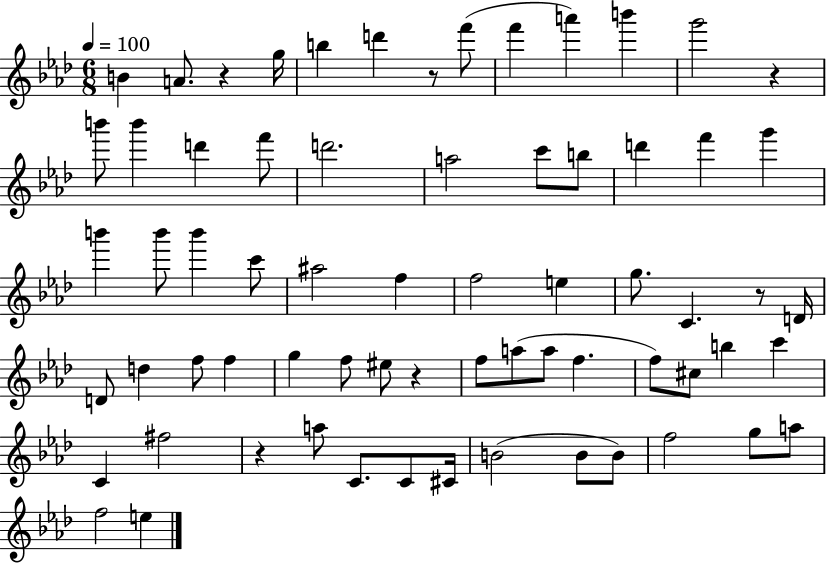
B4/q A4/e. R/q G5/s B5/q D6/q R/e F6/e F6/q A6/q B6/q G6/h R/q B6/e B6/q D6/q F6/e D6/h. A5/h C6/e B5/e D6/q F6/q G6/q B6/q B6/e B6/q C6/e A#5/h F5/q F5/h E5/q G5/e. C4/q. R/e D4/s D4/e D5/q F5/e F5/q G5/q F5/e E#5/e R/q F5/e A5/e A5/e F5/q. F5/e C#5/e B5/q C6/q C4/q F#5/h R/q A5/e C4/e. C4/e C#4/s B4/h B4/e B4/e F5/h G5/e A5/e F5/h E5/q